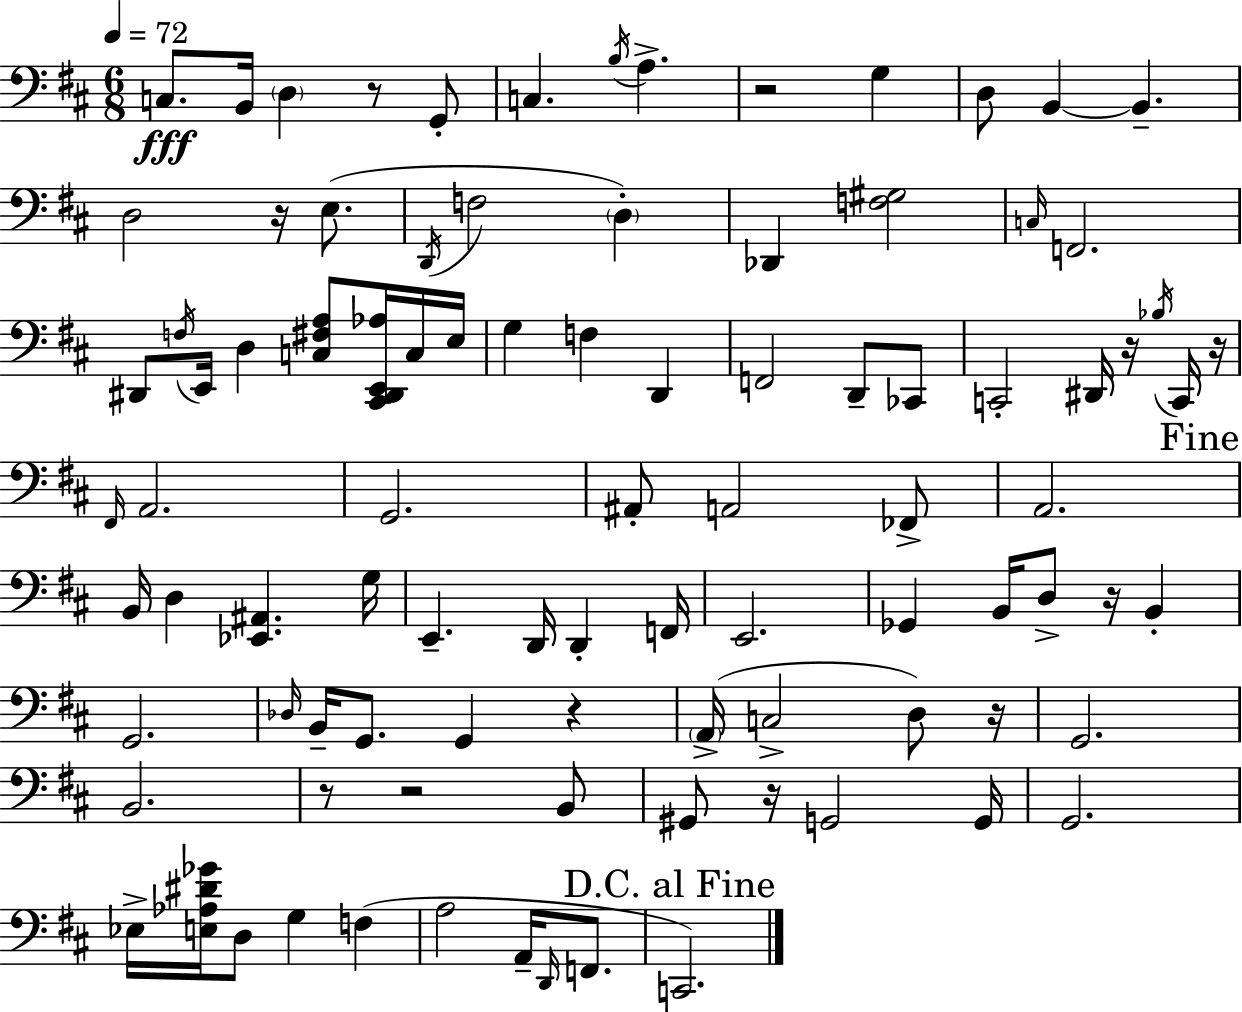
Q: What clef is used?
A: bass